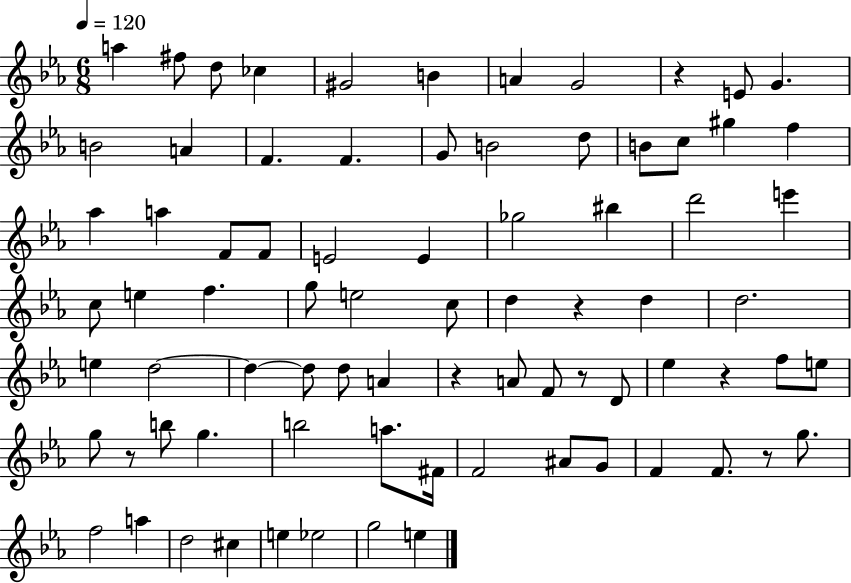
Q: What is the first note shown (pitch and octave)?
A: A5